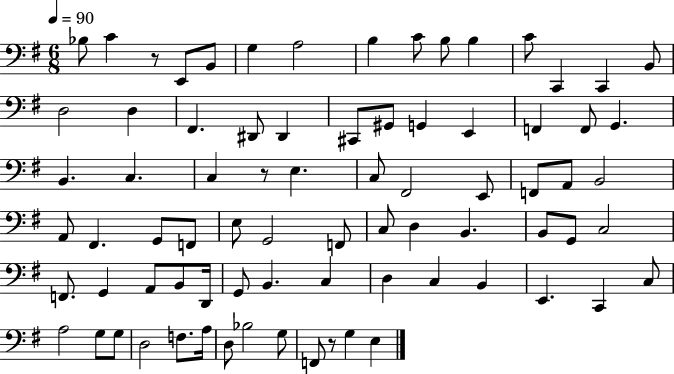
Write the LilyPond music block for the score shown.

{
  \clef bass
  \numericTimeSignature
  \time 6/8
  \key g \major
  \tempo 4 = 90
  bes8 c'4 r8 e,8 b,8 | g4 a2 | b4 c'8 b8 b4 | c'8 c,4 c,4 b,8 | \break d2 d4 | fis,4. dis,8 dis,4 | cis,8 gis,8 g,4 e,4 | f,4 f,8 g,4. | \break b,4. c4. | c4 r8 e4. | c8 fis,2 e,8 | f,8 a,8 b,2 | \break a,8 fis,4. g,8 f,8 | e8 g,2 f,8 | c8 d4 b,4. | b,8 g,8 c2 | \break f,8. g,4 a,8 b,8 d,16 | g,8 b,4. c4 | d4 c4 b,4 | e,4. c,4 c8 | \break a2 g8 g8 | d2 f8. a16 | d8 bes2 g8 | f,8 r8 g4 e4 | \break \bar "|."
}